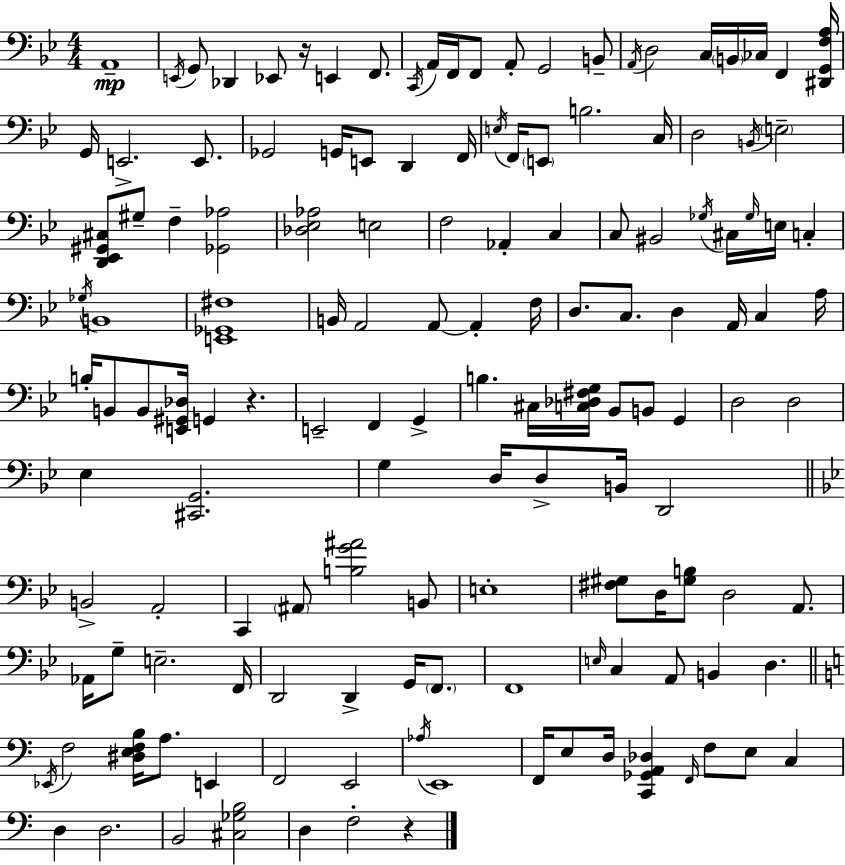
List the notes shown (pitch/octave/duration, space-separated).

A2/w {E2/s} G2/e Db2/q Eb2/e R/s E2/q F2/e. {C2/s} A2/s F2/s F2/e A2/e G2/h B2/e {A2/s} D3/h C3/s B2/s Cb3/s F2/q [D#2,G2,F3,A3]/s G2/s E2/h. E2/e. Gb2/h G2/s E2/e D2/q F2/s {E3/s} F2/s E2/e B3/h. C3/s D3/h {B2/s} E3/h [D2,Eb2,G#2,C#3]/e G#3/e F3/q [Gb2,Ab3]/h [Db3,Eb3,Ab3]/h E3/h F3/h Ab2/q C3/q C3/e B#2/h {Gb3/s} C#3/s {Gb3/s} E3/s C3/q {Gb3/s} B2/w [E2,Gb2,F#3]/w B2/s A2/h A2/e A2/q F3/s D3/e. C3/e. D3/q A2/s C3/q A3/s B3/s B2/e B2/e [E2,G#2,Db3]/s G2/q R/q. E2/h F2/q G2/q B3/q. C#3/s [C3,Db3,F#3,G3]/s Bb2/e B2/e G2/q D3/h D3/h Eb3/q [C#2,G2]/h. G3/q D3/s D3/e B2/s D2/h B2/h A2/h C2/q A#2/e [B3,G4,A#4]/h B2/e E3/w [F#3,G#3]/e D3/s [G#3,B3]/e D3/h A2/e. Ab2/s G3/e E3/h. F2/s D2/h D2/q G2/s F2/e. F2/w {E3/s} C3/q A2/e B2/q D3/q. {Eb2/s} F3/h [D#3,E3,F3,B3]/s A3/e. E2/q F2/h E2/h {Ab3/s} E2/w F2/s E3/e D3/s [C2,Gb2,A2,Db3]/q {F2/s} F3/e E3/e C3/q D3/q D3/h. B2/h [C#3,Gb3,B3]/h D3/q F3/h R/q